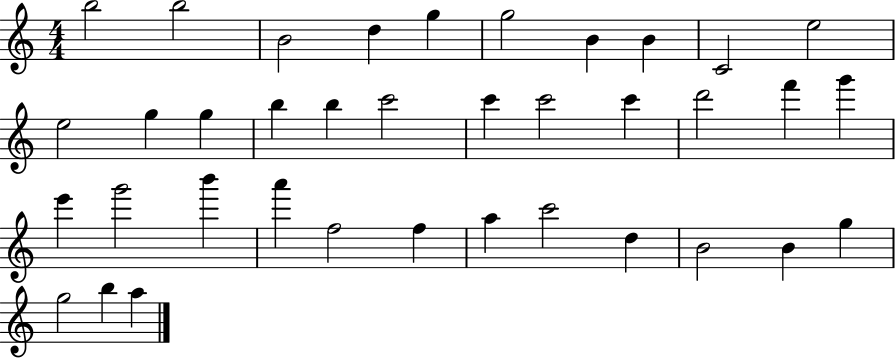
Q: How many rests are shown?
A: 0